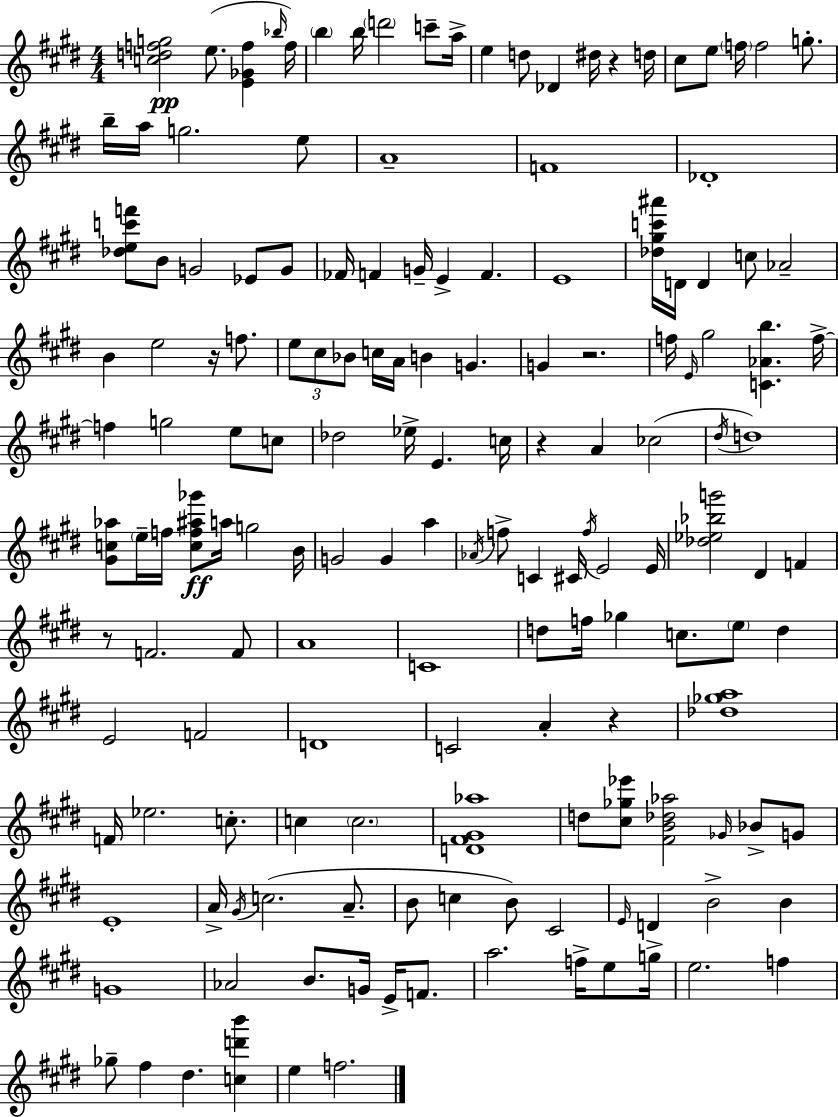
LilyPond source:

{
  \clef treble
  \numericTimeSignature
  \time 4/4
  \key e \major
  <c'' d'' f'' g''>2\pp e''8.( <e' ges' f''>4 \grace { bes''16 }) f''16 | \parenthesize b''4 b''16 \parenthesize d'''2 c'''8-- a''16-> | e''4 d''8 des'4 dis''16 r4 d''16 | cis''8 e''8 \parenthesize f''16 f''2 g''8.-. | \break b''16-- a''16 g''2. e''8 | a'1-- | f'1 | des'1-. | \break <des'' e'' c''' f'''>8 b'8 g'2 ees'8 g'8 | fes'16 f'4 g'16-- e'4-> f'4. | e'1 | <des'' gis'' c''' ais'''>16 d'16 d'4 c''8 aes'2-- | \break b'4 e''2 r16 f''8. | \tuplet 3/2 { e''8 cis''8 bes'8 } c''16 a'16 b'4 g'4. | g'4 r2. | f''16 \grace { e'16 } gis''2 <c' aes' b''>4. f''16->~ | \break f''4 g''2 e''8 c''8 | des''2 ees''16-> e'4. c''16 | r4 a'4 ces''2( | \acciaccatura { dis''16 } d''1) | \break <gis' c'' aes''>8 \parenthesize e''16-- f''16 <c'' f'' ais'' ges'''>8\ff a''16 g''2 b'16 | g'2 g'4 a''4 | \acciaccatura { aes'16 } f''8-> c'4 cis'16 \acciaccatura { f''16 } e'2 e'16 | <des'' ees'' bes'' g'''>2 dis'4 f'4 | \break r8 f'2. f'8 | a'1 | c'1 | d''8 f''16 ges''4 c''8. \parenthesize e''8 d''4 | \break e'2 f'2 | d'1 | c'2 a'4-. r4 | <des'' ges'' a''>1 | \break f'16 ees''2. c''8.-. | c''4 \parenthesize c''2. | <d' fis' gis' aes''>1 | d''8 <cis'' ges'' ees'''>8 <fis' b' des'' aes''>2 \grace { ges'16 } bes'8-> g'8 | \break e'1-. | a'16-> \acciaccatura { gis'16 } c''2.( a'8.-- | b'8 c''4 b'8) cis'2 | \grace { e'16 } d'4 b'2-> b'4 | \break g'1 | aes'2 b'8. g'16 e'16-> f'8. | a''2. f''16-> e''8 g''16-> | e''2. f''4 | \break ges''8-- fis''4 dis''4. <c'' d''' b'''>4 | e''4 f''2. | \bar "|."
}